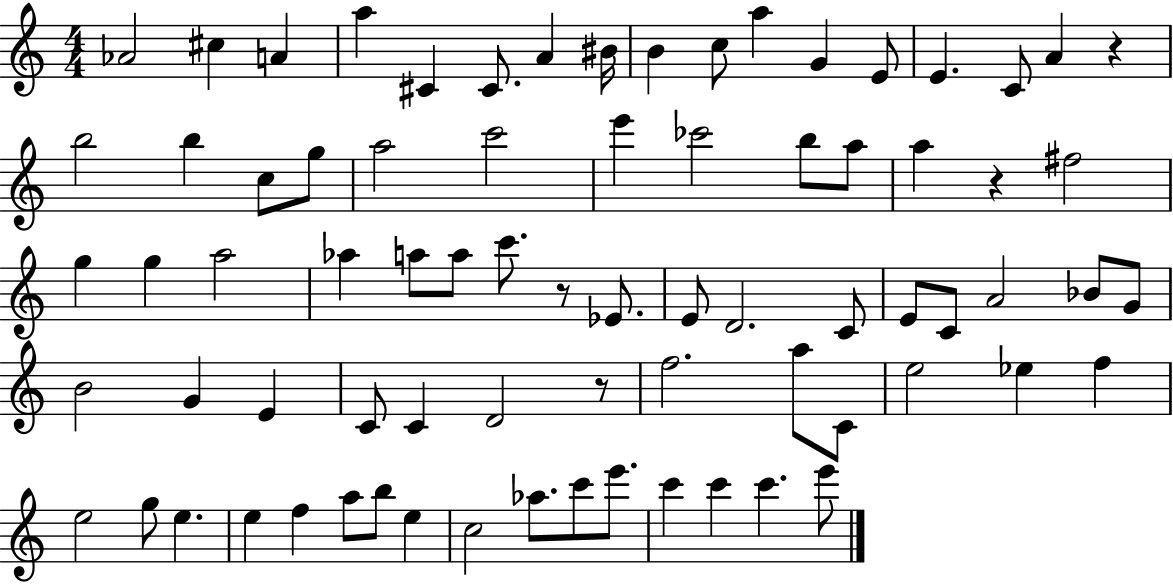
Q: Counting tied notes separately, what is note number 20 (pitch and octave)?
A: G5